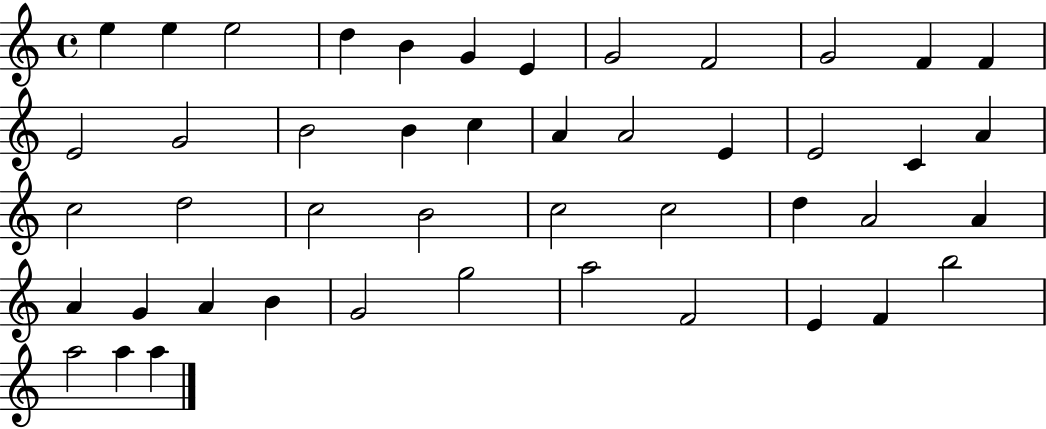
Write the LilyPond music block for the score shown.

{
  \clef treble
  \time 4/4
  \defaultTimeSignature
  \key c \major
  e''4 e''4 e''2 | d''4 b'4 g'4 e'4 | g'2 f'2 | g'2 f'4 f'4 | \break e'2 g'2 | b'2 b'4 c''4 | a'4 a'2 e'4 | e'2 c'4 a'4 | \break c''2 d''2 | c''2 b'2 | c''2 c''2 | d''4 a'2 a'4 | \break a'4 g'4 a'4 b'4 | g'2 g''2 | a''2 f'2 | e'4 f'4 b''2 | \break a''2 a''4 a''4 | \bar "|."
}